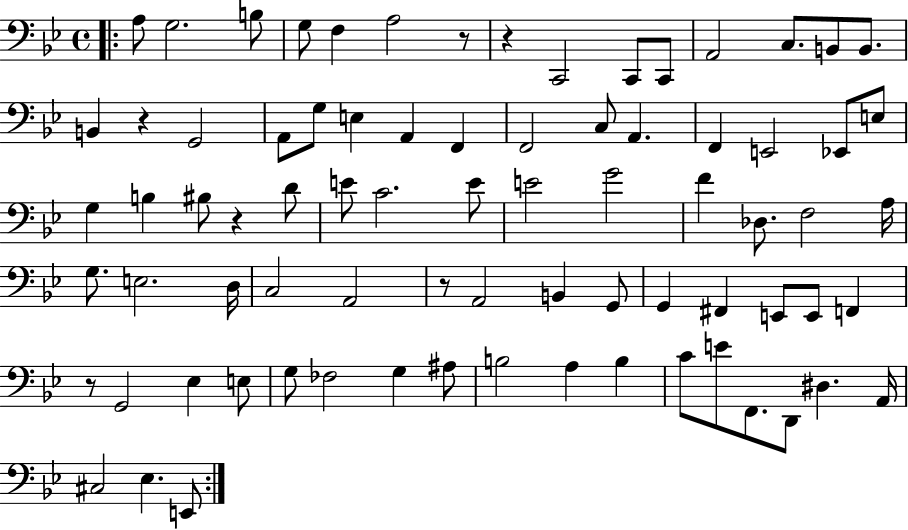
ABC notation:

X:1
T:
M:C
L:1/8
K:Bb clef=bass
|: A, G,6 =B, | G, F,2 A,4 z | z2 C,,4 C,, C,, | A,,4 C,3/2 =B,, =B,,3/2 |
=B,,2 z2 G,,4 | A,, G, =E,2 A,,2 F,,2 | F,,4 C, A,,3 | F,,2 =E,,4 _E,, =E, |
G,2 =B,2 ^B, z2 D | =E C6 =E | =E4 G4 | F2 _D,3/2 F,4 A,/2 |
G,3/2 =E,6 D,/2 | C,4 A,,4 | z A,,4 =B,,2 G,, | G,,2 ^F,,2 =E,, =E,, =F,,2 |
z G,,4 E,2 =E, | G, _F,4 G,2 ^A, | =B,4 A,2 =B,2 | C =E F,,3/2 D,, ^D,3 A,,/2 |
^C,4 E,3 =E,, :|